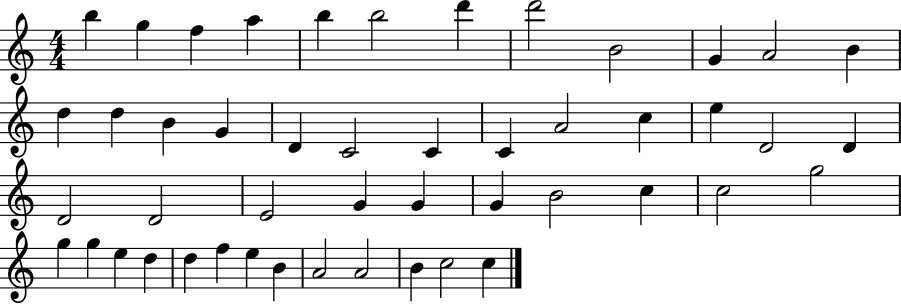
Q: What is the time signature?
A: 4/4